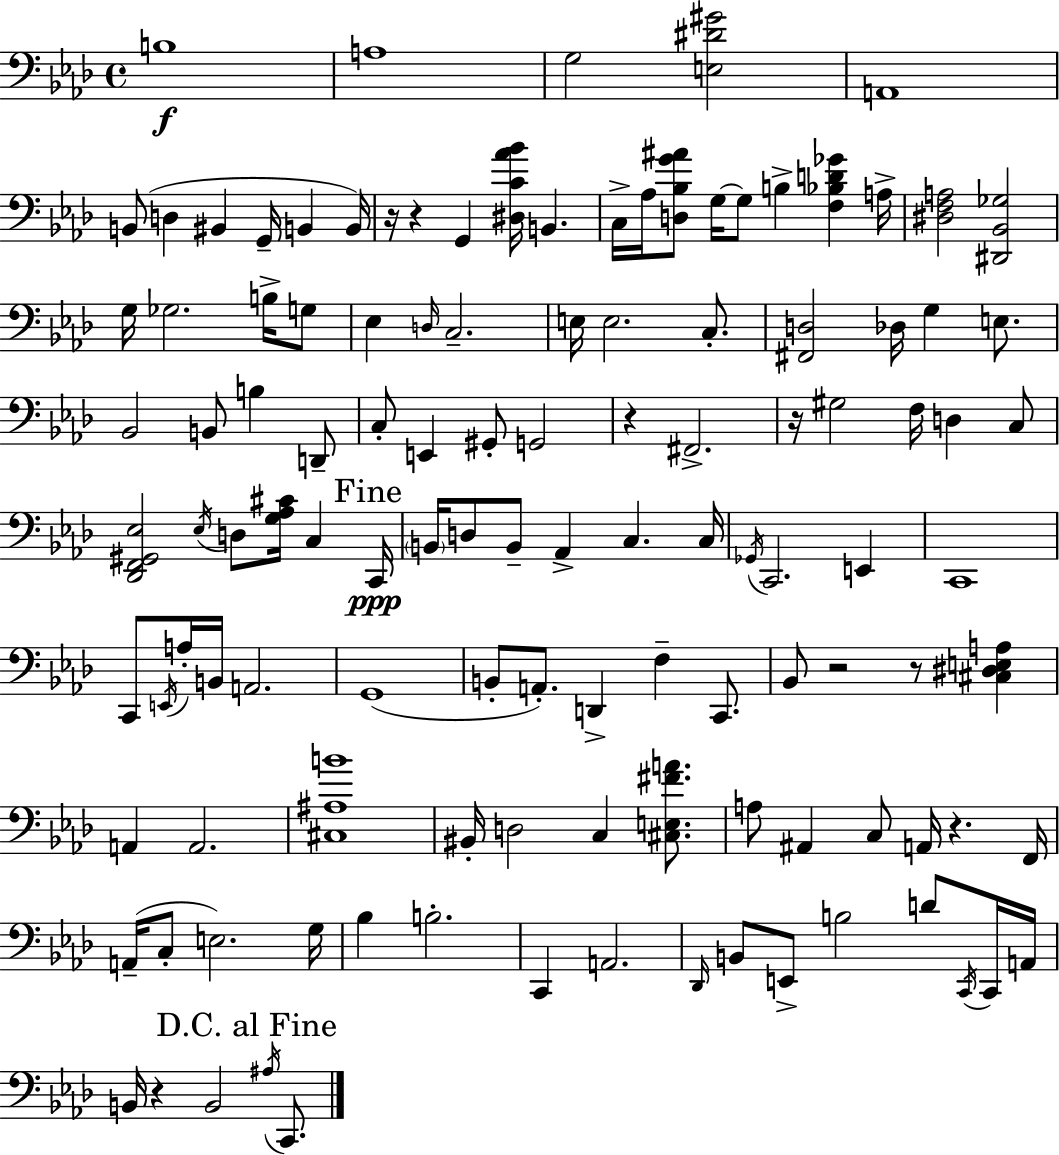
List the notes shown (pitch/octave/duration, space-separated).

B3/w A3/w G3/h [E3,D#4,G#4]/h A2/w B2/e D3/q B#2/q G2/s B2/q B2/s R/s R/q G2/q [D#3,C4,Ab4,Bb4]/s B2/q. C3/s Ab3/s [D3,Bb3,G4,A#4]/e G3/s G3/e B3/q [F3,Bb3,D4,Gb4]/q A3/s [D#3,F3,A3]/h [D#2,Bb2,Gb3]/h G3/s Gb3/h. B3/s G3/e Eb3/q {D3/s} C3/h. E3/s E3/h. C3/e. [F#2,D3]/h Db3/s G3/q E3/e. Bb2/h B2/e B3/q D2/e C3/e E2/q G#2/e G2/h R/q F#2/h. R/s G#3/h F3/s D3/q C3/e [Db2,F2,G#2,Eb3]/h {Eb3/s} D3/e [G3,Ab3,C#4]/s C3/q C2/s B2/s D3/e B2/e Ab2/q C3/q. C3/s {Gb2/s} C2/h. E2/q C2/w C2/e {E2/s} A3/s B2/s A2/h. G2/w B2/e A2/e. D2/q F3/q C2/e. Bb2/e R/h R/e [C#3,D#3,E3,A3]/q A2/q A2/h. [C#3,A#3,B4]/w B#2/s D3/h C3/q [C#3,E3,F#4,A4]/e. A3/e A#2/q C3/e A2/s R/q. F2/s A2/s C3/e E3/h. G3/s Bb3/q B3/h. C2/q A2/h. {Db2/s} B2/e E2/e B3/h D4/e {C2/s} C2/s A2/s B2/s R/q B2/h {A#3/s} C2/e.